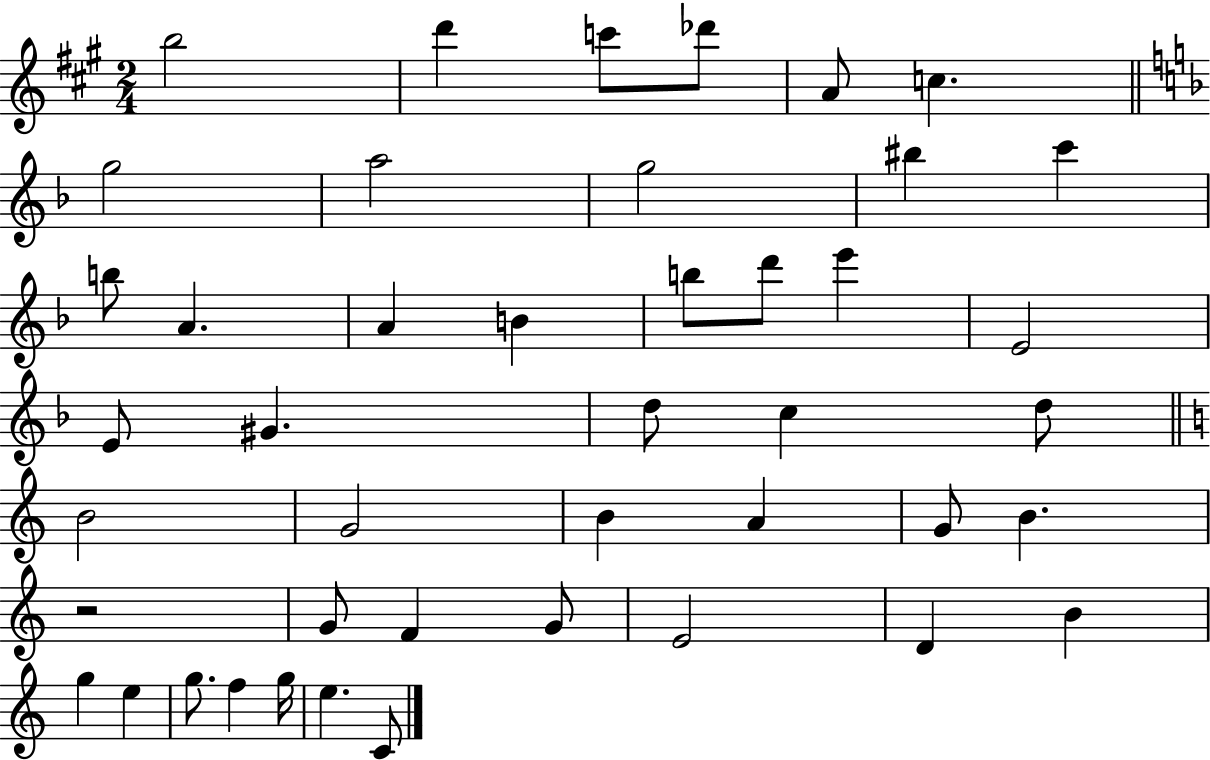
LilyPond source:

{
  \clef treble
  \numericTimeSignature
  \time 2/4
  \key a \major
  b''2 | d'''4 c'''8 des'''8 | a'8 c''4. | \bar "||" \break \key d \minor g''2 | a''2 | g''2 | bis''4 c'''4 | \break b''8 a'4. | a'4 b'4 | b''8 d'''8 e'''4 | e'2 | \break e'8 gis'4. | d''8 c''4 d''8 | \bar "||" \break \key c \major b'2 | g'2 | b'4 a'4 | g'8 b'4. | \break r2 | g'8 f'4 g'8 | e'2 | d'4 b'4 | \break g''4 e''4 | g''8. f''4 g''16 | e''4. c'8 | \bar "|."
}